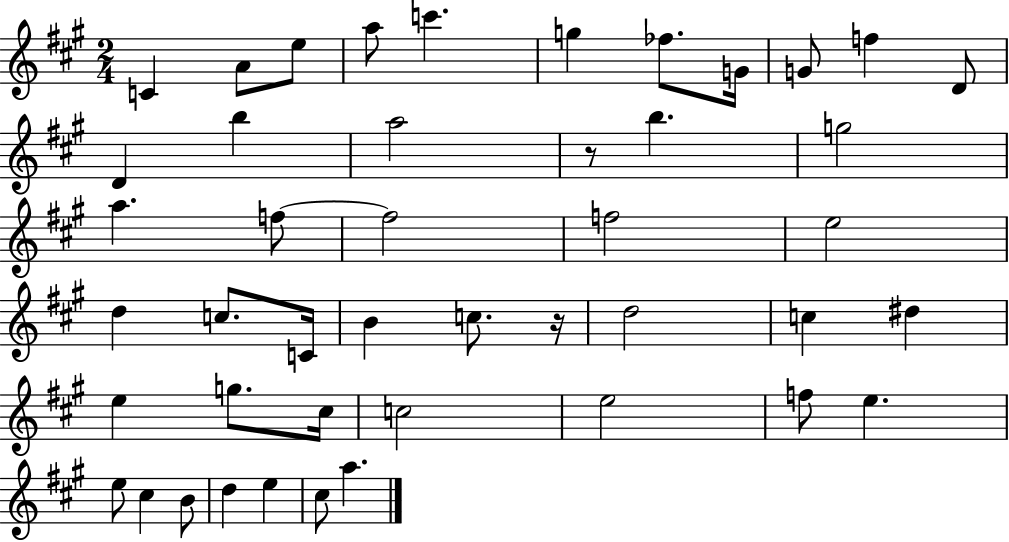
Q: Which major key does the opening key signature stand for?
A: A major